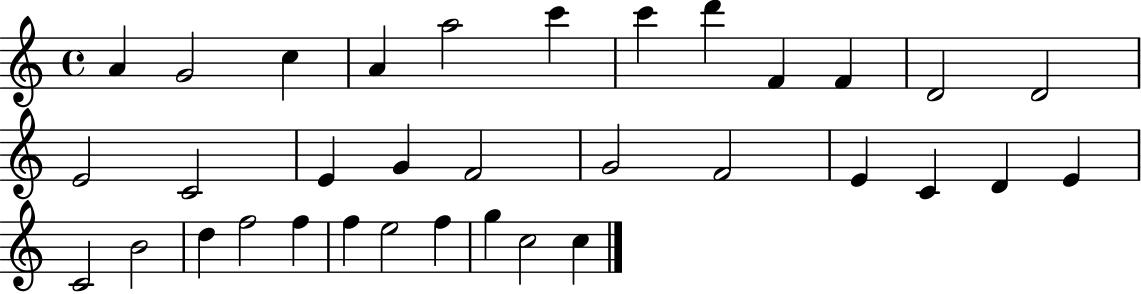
A4/q G4/h C5/q A4/q A5/h C6/q C6/q D6/q F4/q F4/q D4/h D4/h E4/h C4/h E4/q G4/q F4/h G4/h F4/h E4/q C4/q D4/q E4/q C4/h B4/h D5/q F5/h F5/q F5/q E5/h F5/q G5/q C5/h C5/q